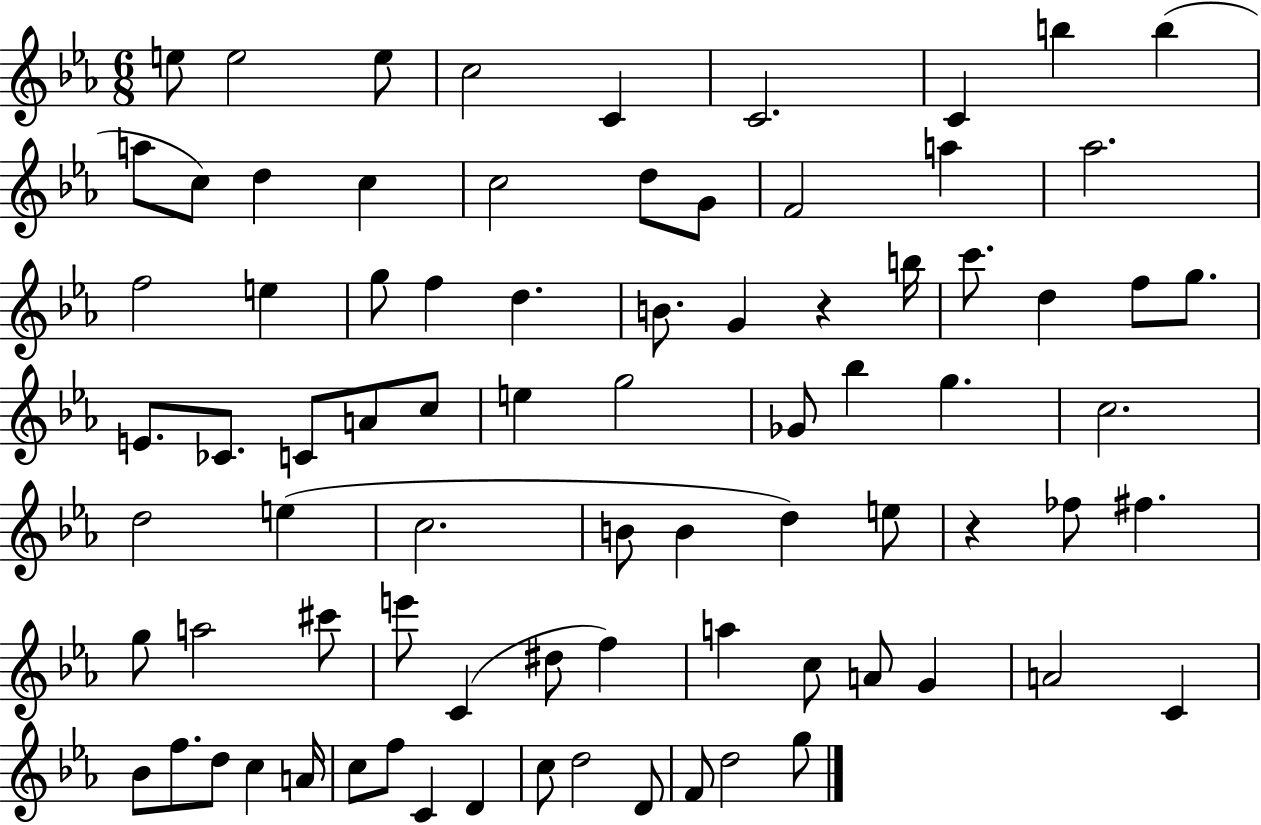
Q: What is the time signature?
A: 6/8